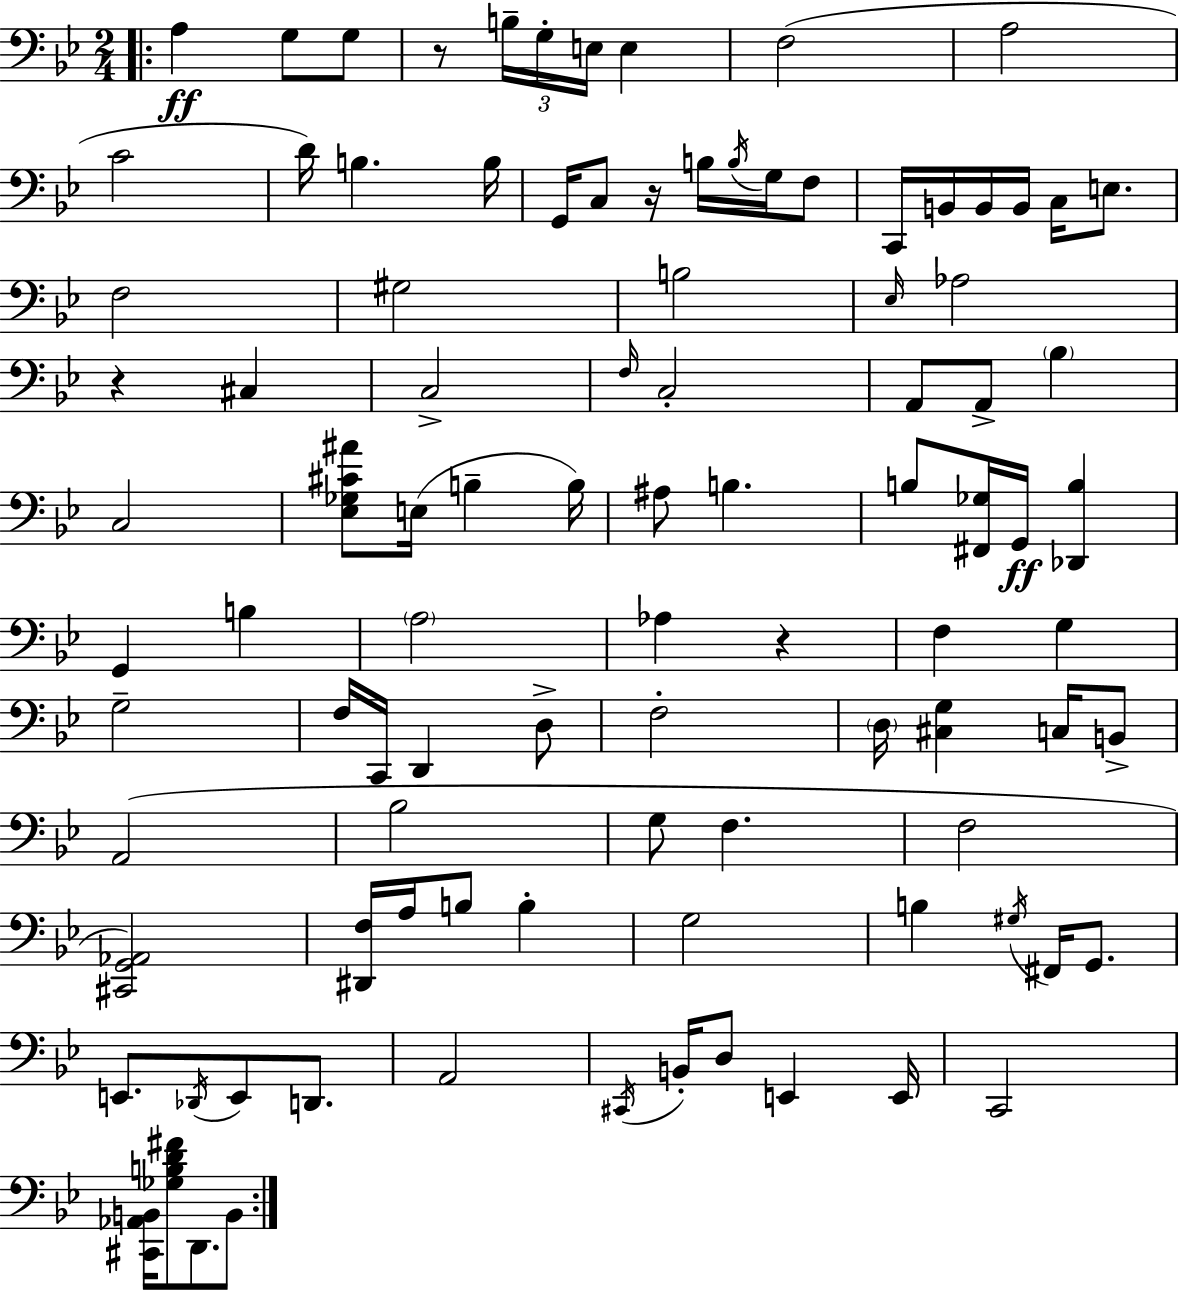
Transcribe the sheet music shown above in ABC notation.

X:1
T:
M:2/4
L:1/8
K:Bb clef=bass
|: !ff!A,2 G, G, | z (3!tenuto!=B,/2 .G,/2 =E,/2 =E,2 | (F,4 | A,4 |
C4 | D/2) =B,3 =B,/2 | G,,/2 C, z/2 =B,/2 {/=B,/2} G,/2 F, | C,,/2 =B,,/2 =B,,/2 =B,,/2 C,/2 =E,3/2 |
F,4 | ^G,4 | =B,4 | {E,/2} _A,4 |
z2 ^C,2 | !accent!C,4 | {F,/2} .C,4 | A,, !accent!A,, B,2 |
C,4 | [E,_G,^C^A] (=E,/2 !tenuto!=B,2 =B,/2) | ^A, =B,3 | =B, [^F,,_G,]/2 !ff!=G,,/2 [_D,,=B,]2 |
G,,2 =B,2 | A,4 | _A,2 z2 | F,2 G,2 |
!tenuto!G,4 | F,/2 C,,/2 D,,2 !accent!D, | .F,4 | D,/2 [^C,G,]2 =C,/2 !accent!=B,, |
(A,,4 | B,4 | G, F,3 | F,4 |
[^C,,G,,_A,,]4) | [^D,,F,]/2 A,/2 =B, .=B,2 | G,4 | =B,2 {/^G,/2} ^F,,/2 =G,,3/2 |
=E,,3/2 {/_D,,/2} =E,, =D,,3/2 | A,,4 | {/^C,,/2} .=B,,/2 D, =E,,2 =E,,/2 | C,,4 |
[^C,,_A,,=B,,]/2 [_G,=B,D^F] D,,3/2 =B,, :|